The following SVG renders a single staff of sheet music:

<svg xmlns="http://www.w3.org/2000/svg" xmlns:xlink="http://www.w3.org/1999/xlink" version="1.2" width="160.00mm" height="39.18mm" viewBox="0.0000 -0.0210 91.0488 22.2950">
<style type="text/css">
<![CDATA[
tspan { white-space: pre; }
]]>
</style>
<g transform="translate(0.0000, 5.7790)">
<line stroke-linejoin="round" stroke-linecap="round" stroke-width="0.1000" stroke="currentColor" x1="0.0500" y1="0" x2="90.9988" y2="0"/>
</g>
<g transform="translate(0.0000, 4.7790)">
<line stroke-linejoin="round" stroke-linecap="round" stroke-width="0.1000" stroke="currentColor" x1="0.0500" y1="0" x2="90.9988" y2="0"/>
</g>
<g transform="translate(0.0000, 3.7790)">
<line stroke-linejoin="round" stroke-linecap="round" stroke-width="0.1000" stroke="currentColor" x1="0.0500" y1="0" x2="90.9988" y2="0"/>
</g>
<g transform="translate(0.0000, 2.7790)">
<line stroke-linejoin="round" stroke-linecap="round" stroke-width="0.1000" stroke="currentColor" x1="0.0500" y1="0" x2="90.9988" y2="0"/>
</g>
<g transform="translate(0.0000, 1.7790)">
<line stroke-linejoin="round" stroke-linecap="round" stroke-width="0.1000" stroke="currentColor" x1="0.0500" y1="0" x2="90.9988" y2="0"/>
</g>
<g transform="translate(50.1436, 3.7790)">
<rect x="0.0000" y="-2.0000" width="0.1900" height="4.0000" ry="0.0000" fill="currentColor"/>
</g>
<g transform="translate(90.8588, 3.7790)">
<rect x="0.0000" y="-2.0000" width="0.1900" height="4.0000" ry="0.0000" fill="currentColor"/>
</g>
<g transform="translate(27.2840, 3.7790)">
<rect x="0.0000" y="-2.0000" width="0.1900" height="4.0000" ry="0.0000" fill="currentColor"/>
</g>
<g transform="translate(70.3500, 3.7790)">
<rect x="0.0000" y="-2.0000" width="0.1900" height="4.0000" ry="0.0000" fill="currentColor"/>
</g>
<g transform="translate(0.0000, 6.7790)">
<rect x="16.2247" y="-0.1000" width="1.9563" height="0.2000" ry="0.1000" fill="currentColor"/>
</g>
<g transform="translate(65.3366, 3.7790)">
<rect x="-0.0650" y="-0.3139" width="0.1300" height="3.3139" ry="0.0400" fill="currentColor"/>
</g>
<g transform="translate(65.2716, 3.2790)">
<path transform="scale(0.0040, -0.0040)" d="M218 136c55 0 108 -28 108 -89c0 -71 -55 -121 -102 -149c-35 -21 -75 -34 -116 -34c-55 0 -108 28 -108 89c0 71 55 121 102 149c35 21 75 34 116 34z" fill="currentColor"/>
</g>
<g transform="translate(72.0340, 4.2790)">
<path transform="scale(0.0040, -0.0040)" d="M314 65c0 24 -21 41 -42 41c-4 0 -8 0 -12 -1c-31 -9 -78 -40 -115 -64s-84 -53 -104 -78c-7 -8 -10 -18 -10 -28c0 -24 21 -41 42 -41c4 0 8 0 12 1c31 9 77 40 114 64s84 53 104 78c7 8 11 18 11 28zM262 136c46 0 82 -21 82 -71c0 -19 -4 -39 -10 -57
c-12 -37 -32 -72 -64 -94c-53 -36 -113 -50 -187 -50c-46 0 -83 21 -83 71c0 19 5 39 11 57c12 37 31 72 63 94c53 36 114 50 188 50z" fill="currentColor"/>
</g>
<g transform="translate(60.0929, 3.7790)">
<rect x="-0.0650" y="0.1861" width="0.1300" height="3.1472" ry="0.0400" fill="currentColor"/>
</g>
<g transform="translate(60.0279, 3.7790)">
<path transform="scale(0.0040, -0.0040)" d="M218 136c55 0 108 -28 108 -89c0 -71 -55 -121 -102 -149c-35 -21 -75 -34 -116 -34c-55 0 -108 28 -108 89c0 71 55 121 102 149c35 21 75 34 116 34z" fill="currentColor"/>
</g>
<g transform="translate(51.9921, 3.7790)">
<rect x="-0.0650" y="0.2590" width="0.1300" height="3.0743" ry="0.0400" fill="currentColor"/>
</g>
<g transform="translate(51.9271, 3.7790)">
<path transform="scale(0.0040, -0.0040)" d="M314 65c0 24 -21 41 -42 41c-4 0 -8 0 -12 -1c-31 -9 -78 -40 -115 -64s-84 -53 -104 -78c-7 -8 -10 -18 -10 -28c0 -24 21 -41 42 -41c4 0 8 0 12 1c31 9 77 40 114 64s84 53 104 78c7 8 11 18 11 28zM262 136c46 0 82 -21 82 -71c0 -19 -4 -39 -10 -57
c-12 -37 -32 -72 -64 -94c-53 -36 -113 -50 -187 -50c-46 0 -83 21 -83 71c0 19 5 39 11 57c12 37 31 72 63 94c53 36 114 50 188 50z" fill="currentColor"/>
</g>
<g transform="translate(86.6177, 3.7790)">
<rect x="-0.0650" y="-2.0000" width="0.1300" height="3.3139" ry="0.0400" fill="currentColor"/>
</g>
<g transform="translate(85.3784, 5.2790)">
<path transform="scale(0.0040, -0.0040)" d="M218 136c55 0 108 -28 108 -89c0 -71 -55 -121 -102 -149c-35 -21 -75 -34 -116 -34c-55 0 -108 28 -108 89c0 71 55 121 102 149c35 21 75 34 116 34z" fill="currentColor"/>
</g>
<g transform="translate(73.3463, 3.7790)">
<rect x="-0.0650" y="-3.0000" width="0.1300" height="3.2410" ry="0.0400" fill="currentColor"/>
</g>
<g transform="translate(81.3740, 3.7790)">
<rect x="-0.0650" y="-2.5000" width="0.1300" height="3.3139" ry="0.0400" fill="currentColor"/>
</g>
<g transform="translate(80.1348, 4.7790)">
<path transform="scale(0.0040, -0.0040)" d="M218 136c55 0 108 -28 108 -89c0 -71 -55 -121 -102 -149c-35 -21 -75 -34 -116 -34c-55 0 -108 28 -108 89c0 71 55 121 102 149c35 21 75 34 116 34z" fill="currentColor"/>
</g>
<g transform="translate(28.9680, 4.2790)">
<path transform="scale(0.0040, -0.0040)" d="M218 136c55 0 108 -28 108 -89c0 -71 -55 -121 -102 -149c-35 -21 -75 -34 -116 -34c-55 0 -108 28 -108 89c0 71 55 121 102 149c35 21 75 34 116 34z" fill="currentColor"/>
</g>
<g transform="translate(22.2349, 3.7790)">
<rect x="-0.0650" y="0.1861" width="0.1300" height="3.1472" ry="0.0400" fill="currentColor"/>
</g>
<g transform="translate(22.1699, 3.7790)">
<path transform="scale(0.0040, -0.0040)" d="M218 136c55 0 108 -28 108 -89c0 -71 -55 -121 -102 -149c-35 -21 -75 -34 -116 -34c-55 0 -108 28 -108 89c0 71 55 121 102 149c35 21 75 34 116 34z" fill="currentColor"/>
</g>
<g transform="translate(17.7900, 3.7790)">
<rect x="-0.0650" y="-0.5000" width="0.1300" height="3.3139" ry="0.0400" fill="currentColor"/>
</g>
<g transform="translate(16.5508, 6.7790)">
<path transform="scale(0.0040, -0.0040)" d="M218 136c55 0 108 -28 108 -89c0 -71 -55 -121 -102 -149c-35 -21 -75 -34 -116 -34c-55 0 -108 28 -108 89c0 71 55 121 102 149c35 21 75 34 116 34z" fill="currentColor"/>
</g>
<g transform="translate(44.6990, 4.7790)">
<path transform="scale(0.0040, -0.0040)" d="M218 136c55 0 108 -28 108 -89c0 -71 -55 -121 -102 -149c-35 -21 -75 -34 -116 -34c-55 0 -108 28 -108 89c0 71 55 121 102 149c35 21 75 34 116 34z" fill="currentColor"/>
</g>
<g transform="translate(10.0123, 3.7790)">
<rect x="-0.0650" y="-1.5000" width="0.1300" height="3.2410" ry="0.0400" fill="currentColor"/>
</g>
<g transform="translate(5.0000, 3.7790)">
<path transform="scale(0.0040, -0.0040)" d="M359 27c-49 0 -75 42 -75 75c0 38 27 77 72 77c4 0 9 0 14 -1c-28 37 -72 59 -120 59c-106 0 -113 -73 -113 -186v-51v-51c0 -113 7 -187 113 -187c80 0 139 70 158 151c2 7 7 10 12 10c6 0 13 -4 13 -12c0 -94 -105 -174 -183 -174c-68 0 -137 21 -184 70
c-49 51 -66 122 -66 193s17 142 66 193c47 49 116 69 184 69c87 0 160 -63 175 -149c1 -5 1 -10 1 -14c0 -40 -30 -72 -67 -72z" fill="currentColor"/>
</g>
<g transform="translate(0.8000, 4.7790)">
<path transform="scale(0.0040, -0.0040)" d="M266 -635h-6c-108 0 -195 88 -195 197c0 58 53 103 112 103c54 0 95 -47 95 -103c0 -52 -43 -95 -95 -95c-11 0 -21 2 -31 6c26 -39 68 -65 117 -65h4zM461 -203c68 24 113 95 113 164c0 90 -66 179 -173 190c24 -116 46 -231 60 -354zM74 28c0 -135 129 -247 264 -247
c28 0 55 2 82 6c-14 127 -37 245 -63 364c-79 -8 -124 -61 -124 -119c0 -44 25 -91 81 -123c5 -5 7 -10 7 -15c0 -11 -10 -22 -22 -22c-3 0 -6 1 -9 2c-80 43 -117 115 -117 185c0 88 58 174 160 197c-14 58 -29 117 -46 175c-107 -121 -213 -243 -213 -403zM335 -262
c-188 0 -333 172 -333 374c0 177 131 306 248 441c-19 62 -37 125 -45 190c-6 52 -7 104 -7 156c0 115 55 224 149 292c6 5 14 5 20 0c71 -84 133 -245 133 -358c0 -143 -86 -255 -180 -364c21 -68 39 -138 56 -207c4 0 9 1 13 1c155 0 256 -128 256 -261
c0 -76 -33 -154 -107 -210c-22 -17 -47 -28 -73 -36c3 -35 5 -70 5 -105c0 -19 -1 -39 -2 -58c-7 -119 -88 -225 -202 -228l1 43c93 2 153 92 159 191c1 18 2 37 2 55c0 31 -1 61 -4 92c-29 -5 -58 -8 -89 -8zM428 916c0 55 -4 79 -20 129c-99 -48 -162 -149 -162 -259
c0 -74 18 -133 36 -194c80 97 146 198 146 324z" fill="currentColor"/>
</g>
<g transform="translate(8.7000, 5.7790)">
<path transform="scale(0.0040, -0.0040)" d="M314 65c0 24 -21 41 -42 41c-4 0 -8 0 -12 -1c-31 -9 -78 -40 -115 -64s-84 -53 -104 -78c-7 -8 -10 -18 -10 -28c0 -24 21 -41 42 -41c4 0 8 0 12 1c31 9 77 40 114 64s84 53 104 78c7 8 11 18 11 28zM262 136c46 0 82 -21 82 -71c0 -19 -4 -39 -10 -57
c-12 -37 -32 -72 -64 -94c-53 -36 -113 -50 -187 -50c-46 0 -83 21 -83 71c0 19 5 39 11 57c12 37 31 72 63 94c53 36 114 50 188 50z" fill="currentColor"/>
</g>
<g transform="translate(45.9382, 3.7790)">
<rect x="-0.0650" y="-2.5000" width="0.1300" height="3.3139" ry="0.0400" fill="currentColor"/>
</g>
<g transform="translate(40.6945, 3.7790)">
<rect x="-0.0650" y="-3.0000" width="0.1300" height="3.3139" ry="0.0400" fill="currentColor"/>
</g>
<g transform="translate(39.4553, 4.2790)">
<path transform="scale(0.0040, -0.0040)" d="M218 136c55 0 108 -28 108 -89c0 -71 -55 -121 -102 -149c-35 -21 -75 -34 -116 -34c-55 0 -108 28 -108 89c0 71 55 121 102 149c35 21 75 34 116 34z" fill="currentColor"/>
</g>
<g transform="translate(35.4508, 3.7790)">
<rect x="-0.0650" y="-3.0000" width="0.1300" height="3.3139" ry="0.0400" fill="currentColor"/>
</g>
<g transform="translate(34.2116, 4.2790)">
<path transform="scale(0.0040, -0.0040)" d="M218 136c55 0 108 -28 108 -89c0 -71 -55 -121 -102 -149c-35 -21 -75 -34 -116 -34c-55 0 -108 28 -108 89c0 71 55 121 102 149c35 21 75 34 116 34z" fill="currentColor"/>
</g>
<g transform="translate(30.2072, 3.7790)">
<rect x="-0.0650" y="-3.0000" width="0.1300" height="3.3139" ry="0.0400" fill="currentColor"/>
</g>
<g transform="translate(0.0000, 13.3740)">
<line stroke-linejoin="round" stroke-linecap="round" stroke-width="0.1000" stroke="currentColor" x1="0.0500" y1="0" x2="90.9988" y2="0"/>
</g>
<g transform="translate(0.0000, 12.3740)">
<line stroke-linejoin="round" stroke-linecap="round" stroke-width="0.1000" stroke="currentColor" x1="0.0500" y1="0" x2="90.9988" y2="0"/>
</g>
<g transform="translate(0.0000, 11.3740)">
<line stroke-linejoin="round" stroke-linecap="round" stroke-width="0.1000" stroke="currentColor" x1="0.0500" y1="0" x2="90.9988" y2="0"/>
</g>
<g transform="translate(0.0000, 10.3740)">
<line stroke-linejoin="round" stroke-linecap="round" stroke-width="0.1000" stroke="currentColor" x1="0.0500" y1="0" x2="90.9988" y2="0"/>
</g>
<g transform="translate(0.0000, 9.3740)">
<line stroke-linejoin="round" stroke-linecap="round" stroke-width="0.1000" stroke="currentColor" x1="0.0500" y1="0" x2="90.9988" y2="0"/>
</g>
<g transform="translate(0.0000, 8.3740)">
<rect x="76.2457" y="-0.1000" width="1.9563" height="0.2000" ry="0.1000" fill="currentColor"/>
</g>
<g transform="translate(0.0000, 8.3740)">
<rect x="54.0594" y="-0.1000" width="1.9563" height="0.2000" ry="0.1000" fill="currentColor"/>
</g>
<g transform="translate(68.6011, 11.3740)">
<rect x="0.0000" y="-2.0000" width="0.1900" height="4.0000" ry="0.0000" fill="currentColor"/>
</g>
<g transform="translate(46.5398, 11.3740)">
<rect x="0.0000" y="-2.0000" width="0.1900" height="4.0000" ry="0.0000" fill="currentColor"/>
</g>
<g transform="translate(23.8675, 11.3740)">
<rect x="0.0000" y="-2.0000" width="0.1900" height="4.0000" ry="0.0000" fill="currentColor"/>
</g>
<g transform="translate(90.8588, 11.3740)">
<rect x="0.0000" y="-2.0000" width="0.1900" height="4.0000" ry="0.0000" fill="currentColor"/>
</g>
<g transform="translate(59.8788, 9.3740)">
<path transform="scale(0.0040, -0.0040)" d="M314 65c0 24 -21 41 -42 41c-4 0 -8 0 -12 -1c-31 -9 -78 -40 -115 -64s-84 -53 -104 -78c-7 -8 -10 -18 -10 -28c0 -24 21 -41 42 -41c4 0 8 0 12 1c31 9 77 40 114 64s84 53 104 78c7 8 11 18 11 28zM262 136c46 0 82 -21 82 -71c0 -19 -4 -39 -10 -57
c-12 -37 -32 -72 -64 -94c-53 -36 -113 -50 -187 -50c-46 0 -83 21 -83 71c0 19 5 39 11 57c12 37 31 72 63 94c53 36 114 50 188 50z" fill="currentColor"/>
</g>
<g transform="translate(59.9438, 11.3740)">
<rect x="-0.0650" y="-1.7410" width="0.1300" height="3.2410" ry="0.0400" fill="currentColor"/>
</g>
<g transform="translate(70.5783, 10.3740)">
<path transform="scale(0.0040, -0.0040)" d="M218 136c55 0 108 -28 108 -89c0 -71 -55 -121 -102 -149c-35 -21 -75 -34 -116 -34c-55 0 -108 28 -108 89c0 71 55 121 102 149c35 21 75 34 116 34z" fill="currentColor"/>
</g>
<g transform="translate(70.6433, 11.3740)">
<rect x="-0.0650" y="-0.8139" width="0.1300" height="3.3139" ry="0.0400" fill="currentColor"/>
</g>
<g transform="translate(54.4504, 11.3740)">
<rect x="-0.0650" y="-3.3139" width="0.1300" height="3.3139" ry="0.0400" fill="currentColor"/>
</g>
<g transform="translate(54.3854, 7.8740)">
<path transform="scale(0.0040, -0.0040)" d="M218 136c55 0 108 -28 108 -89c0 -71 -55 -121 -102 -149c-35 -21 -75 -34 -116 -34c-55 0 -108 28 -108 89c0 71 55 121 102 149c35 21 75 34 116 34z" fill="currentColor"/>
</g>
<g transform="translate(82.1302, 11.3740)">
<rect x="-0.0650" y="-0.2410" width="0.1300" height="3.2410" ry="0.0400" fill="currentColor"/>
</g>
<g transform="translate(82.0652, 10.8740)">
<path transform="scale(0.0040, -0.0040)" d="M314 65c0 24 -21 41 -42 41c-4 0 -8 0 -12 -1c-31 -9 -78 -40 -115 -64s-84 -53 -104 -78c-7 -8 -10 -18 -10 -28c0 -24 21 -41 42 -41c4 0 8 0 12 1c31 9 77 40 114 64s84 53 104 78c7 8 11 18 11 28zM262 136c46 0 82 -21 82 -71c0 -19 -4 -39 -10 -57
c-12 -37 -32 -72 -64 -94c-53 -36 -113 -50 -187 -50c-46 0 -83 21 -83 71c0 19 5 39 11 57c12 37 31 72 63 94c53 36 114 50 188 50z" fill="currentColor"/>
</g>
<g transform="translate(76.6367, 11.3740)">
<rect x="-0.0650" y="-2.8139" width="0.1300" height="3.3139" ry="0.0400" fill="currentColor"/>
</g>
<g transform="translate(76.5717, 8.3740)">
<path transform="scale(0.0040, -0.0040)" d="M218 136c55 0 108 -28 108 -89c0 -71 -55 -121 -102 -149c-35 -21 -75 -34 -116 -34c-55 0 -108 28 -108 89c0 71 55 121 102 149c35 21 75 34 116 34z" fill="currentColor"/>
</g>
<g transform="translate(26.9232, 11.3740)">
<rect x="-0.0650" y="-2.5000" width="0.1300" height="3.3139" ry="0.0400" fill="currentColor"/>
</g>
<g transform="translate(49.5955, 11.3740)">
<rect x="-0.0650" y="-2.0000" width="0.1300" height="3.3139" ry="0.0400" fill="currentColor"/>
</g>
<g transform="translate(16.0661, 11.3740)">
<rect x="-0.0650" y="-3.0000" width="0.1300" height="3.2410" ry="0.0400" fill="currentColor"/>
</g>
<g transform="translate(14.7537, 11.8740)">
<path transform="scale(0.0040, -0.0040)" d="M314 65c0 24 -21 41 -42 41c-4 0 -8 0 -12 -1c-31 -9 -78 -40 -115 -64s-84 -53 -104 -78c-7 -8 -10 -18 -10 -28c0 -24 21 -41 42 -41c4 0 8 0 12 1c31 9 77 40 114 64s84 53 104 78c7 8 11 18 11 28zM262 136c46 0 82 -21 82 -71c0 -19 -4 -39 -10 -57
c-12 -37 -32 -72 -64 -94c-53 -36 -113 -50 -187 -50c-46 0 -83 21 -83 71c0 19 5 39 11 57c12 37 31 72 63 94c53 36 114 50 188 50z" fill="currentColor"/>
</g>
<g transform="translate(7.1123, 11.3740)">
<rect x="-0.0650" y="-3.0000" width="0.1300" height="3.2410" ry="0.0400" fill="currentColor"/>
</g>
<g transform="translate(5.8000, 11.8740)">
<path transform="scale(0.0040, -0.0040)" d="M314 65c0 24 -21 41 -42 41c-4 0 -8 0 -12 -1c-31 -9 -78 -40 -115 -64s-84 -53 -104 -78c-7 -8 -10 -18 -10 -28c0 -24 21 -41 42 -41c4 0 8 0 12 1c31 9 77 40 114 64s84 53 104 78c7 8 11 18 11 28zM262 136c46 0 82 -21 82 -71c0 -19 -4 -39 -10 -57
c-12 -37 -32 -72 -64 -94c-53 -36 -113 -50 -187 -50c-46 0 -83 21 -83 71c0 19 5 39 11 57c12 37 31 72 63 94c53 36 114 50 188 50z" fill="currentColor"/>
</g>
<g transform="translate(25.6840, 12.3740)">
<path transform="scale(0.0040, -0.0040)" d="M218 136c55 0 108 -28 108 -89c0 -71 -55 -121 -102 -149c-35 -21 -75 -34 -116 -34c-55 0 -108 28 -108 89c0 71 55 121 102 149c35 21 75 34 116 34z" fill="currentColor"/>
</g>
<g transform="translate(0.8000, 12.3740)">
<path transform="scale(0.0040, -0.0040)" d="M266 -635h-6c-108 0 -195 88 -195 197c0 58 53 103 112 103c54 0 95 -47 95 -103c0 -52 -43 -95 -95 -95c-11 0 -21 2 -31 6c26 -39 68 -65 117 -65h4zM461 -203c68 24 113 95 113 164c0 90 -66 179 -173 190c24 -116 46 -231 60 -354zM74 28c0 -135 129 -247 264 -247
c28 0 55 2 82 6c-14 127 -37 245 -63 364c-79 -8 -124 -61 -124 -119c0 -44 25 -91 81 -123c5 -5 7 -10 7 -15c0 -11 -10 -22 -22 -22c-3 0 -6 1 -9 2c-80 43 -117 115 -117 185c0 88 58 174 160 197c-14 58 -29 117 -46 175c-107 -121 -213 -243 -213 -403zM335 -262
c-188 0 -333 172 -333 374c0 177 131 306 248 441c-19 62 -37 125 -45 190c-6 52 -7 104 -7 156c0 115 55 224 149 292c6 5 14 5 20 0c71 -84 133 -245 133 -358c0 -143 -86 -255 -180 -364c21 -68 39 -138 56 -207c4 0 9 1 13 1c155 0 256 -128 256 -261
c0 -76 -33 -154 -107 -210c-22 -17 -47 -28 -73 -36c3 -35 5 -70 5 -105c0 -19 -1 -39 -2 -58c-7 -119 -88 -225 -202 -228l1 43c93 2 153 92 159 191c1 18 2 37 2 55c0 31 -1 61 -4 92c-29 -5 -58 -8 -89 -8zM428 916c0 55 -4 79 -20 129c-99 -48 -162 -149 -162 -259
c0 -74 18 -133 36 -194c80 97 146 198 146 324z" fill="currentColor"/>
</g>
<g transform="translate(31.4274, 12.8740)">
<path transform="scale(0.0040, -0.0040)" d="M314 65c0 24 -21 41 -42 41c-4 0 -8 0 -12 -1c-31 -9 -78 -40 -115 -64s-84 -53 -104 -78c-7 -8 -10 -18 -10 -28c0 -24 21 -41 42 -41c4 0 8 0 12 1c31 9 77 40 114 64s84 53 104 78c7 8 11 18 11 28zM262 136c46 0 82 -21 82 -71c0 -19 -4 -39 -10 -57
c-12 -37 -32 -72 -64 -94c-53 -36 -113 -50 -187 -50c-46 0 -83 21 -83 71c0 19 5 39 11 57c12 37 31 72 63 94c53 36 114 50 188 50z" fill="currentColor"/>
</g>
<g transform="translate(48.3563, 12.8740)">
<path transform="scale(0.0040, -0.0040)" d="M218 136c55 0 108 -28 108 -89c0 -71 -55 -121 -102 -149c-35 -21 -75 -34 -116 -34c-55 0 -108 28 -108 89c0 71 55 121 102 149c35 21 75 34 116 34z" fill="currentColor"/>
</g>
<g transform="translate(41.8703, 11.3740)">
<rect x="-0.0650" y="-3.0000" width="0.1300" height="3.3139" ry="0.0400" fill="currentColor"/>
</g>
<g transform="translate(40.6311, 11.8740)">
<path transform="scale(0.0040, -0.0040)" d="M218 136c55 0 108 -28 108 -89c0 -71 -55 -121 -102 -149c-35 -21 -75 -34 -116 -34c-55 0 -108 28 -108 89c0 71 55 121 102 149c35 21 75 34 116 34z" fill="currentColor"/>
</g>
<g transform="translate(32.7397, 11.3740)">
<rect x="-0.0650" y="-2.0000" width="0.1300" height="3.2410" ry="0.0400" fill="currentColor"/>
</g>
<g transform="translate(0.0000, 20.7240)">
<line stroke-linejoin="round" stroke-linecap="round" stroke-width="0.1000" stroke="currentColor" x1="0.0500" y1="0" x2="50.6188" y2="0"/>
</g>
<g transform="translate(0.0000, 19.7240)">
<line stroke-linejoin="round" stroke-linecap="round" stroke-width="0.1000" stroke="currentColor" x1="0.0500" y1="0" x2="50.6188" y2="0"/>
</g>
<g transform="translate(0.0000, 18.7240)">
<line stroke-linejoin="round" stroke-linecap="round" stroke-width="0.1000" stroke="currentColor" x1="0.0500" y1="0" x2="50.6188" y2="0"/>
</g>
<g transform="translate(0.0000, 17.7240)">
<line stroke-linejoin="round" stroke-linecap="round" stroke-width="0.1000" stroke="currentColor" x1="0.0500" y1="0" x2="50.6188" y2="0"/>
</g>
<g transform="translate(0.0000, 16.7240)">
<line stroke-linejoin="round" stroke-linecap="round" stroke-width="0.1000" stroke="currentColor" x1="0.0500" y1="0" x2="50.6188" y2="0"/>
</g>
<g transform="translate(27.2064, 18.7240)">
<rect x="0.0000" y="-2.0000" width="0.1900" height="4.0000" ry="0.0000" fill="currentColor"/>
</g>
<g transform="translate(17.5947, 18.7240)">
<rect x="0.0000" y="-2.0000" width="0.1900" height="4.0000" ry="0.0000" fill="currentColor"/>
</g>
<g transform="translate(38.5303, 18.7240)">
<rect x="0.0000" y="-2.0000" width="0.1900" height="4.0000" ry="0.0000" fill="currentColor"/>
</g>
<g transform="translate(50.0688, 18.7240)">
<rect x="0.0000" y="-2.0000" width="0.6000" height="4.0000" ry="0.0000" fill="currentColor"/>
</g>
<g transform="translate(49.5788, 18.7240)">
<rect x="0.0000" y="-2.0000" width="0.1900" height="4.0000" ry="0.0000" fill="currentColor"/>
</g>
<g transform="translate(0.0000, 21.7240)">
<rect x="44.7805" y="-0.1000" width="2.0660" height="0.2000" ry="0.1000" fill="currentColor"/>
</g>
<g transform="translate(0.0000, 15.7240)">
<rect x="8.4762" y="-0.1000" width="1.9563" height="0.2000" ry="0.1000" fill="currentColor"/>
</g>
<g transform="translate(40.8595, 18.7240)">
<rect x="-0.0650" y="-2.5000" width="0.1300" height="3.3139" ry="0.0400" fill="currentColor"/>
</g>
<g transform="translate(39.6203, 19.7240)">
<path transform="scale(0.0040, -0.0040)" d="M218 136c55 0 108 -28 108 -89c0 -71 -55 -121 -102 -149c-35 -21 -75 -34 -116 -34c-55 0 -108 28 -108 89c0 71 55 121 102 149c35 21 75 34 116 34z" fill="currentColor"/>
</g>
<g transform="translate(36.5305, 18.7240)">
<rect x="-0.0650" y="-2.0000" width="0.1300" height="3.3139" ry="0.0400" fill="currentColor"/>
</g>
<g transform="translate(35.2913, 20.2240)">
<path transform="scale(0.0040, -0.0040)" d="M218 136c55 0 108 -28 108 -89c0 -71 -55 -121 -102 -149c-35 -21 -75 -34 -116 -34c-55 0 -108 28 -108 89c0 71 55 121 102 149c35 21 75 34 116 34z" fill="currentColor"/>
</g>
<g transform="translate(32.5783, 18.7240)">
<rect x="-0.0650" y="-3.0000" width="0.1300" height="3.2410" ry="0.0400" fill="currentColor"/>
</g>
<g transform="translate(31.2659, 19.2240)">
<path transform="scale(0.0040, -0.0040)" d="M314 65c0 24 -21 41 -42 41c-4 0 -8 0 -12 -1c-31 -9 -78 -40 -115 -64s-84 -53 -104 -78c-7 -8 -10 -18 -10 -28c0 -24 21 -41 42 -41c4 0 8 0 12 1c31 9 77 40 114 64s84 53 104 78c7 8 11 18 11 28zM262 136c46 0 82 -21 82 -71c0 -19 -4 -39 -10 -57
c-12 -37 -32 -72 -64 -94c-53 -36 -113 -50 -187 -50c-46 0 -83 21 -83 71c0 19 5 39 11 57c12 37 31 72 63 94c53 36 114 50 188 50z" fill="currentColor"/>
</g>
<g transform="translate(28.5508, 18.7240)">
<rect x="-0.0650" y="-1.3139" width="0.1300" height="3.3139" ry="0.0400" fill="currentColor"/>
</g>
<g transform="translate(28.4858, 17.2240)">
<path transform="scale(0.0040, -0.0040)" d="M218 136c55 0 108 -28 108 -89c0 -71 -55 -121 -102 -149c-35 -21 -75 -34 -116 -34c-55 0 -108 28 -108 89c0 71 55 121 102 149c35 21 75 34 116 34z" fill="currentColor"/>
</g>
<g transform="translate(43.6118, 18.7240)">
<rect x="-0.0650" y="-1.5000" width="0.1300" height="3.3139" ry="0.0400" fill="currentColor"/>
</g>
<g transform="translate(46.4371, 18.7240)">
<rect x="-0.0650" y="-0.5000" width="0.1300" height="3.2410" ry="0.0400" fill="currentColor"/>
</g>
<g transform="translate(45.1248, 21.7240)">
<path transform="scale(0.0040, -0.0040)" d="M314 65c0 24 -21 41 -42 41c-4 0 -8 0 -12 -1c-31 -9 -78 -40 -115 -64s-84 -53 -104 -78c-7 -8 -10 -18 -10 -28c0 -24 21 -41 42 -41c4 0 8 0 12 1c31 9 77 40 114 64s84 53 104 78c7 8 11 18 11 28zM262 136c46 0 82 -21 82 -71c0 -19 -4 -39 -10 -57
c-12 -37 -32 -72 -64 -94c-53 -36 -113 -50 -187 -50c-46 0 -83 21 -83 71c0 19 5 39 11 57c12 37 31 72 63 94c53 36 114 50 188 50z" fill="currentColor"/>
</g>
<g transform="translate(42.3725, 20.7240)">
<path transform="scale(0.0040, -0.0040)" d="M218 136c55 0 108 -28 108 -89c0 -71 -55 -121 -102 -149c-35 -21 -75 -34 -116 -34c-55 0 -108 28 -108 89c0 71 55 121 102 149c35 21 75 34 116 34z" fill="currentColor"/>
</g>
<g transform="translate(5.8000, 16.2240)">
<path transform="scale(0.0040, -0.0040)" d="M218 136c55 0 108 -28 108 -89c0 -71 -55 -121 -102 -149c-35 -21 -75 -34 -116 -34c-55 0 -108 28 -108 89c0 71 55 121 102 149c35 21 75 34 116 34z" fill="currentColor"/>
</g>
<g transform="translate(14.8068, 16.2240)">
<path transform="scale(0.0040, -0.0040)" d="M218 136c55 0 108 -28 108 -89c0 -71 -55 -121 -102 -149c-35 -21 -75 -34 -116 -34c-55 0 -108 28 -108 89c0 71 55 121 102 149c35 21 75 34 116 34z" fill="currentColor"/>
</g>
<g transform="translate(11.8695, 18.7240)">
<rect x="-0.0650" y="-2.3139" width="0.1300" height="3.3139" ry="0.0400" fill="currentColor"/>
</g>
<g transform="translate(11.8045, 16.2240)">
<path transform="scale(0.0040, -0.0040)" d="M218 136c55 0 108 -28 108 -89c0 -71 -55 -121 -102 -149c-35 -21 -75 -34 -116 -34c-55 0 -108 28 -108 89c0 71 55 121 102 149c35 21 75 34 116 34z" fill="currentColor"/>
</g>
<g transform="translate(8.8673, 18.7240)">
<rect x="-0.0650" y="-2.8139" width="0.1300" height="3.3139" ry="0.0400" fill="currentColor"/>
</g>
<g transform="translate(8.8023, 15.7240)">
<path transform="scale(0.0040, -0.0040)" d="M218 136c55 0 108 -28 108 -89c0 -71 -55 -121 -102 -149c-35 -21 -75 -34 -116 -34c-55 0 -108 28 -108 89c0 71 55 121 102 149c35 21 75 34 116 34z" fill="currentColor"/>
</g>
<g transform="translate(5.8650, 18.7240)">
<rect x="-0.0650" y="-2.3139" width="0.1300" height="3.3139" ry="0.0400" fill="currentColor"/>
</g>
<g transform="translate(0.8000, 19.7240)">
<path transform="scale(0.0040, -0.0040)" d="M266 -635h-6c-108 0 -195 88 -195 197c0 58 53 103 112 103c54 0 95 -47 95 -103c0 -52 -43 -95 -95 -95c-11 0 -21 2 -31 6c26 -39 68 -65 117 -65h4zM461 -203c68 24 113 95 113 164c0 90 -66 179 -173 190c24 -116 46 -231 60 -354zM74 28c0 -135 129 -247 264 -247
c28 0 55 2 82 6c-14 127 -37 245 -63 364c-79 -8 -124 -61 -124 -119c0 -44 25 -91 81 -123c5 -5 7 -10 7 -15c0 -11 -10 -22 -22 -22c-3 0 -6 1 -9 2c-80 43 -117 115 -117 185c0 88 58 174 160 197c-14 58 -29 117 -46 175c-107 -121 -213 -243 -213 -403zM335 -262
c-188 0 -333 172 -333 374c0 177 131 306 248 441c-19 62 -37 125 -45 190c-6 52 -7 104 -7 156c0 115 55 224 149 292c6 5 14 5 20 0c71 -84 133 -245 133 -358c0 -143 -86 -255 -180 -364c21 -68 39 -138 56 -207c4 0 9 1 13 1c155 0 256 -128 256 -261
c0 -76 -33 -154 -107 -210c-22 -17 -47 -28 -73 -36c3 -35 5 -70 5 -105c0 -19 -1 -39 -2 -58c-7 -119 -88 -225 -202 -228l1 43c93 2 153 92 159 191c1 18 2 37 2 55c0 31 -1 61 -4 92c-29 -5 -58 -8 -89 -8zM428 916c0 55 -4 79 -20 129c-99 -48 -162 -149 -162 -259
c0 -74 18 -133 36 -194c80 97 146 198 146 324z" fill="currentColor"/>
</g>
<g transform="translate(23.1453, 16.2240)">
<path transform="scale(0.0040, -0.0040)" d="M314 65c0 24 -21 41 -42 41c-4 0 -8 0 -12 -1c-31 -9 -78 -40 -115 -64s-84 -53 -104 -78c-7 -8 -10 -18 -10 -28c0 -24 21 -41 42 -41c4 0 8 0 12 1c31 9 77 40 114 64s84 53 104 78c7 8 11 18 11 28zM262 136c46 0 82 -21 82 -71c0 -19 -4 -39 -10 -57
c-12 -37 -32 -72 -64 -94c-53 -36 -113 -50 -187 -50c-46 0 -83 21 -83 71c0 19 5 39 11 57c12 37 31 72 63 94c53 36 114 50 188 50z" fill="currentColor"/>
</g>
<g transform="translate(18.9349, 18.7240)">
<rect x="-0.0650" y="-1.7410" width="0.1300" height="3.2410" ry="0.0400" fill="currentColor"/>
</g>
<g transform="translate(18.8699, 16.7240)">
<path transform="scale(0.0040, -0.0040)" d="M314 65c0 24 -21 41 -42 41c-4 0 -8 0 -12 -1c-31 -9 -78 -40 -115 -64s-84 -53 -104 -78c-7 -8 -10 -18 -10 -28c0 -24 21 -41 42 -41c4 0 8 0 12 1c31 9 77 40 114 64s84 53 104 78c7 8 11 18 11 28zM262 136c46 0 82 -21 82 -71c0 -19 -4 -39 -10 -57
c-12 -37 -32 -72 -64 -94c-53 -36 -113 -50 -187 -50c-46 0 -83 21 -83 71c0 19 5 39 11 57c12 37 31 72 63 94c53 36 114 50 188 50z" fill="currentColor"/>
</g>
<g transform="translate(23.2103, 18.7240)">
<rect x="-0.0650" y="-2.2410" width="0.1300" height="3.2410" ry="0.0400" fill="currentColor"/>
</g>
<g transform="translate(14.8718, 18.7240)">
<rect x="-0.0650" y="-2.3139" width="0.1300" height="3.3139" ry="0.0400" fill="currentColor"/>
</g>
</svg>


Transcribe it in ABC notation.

X:1
T:
M:C
L:1/8
K:C
E4 C2 B2 | A2 A2 A2 G2 | B4 B2 c2 | A4 G2 F2 |
A4 A4 | G2 F4 A2 | F2 b2 f4 | d2 a2 c4 |
g2 a2 g2 g2 | f4 g4 | e2 A4 F2 | G2 E2 C4 |]